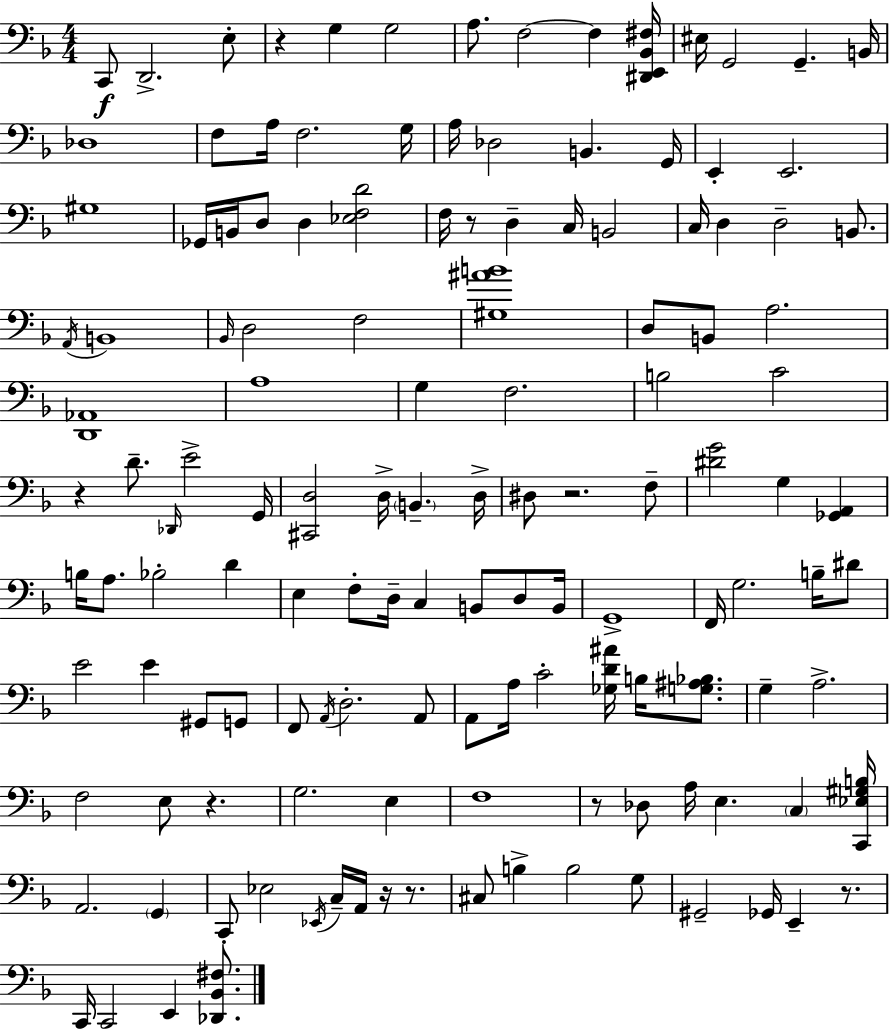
C2/e D2/h. E3/e R/q G3/q G3/h A3/e. F3/h F3/q [D#2,E2,Bb2,F#3]/s E#3/s G2/h G2/q. B2/s Db3/w F3/e A3/s F3/h. G3/s A3/s Db3/h B2/q. G2/s E2/q E2/h. G#3/w Gb2/s B2/s D3/e D3/q [Eb3,F3,D4]/h F3/s R/e D3/q C3/s B2/h C3/s D3/q D3/h B2/e. {A2/s} B2/w {Bb2/s} D3/h F3/h [G#3,A#4,B4]/w D3/e B2/e A3/h. [D2,Ab2]/w A3/w G3/q F3/h. B3/h C4/h R/q D4/e. {Db2/s} E4/h G2/s [C#2,D3]/h D3/s B2/q. D3/s D#3/e R/h. F3/e [D#4,G4]/h G3/q [Gb2,A2]/q B3/s A3/e. Bb3/h D4/q E3/q F3/e D3/s C3/q B2/e D3/e B2/s G2/w F2/s G3/h. B3/s D#4/e E4/h E4/q G#2/e G2/e F2/e {A2/s} D3/h. A2/e A2/e A3/s C4/h [Gb3,D4,A#4]/s B3/s [G3,A#3,Bb3]/e. G3/q A3/h. F3/h E3/e R/q. G3/h. E3/q F3/w R/e Db3/e A3/s E3/q. C3/q [C2,Eb3,G#3,B3]/s A2/h. G2/q C2/e Eb3/h {Eb2/s} C3/s A2/s R/s R/e. C#3/e B3/q B3/h G3/e G#2/h Gb2/s E2/q R/e. C2/s C2/h E2/q [Db2,Bb2,F#3]/e.